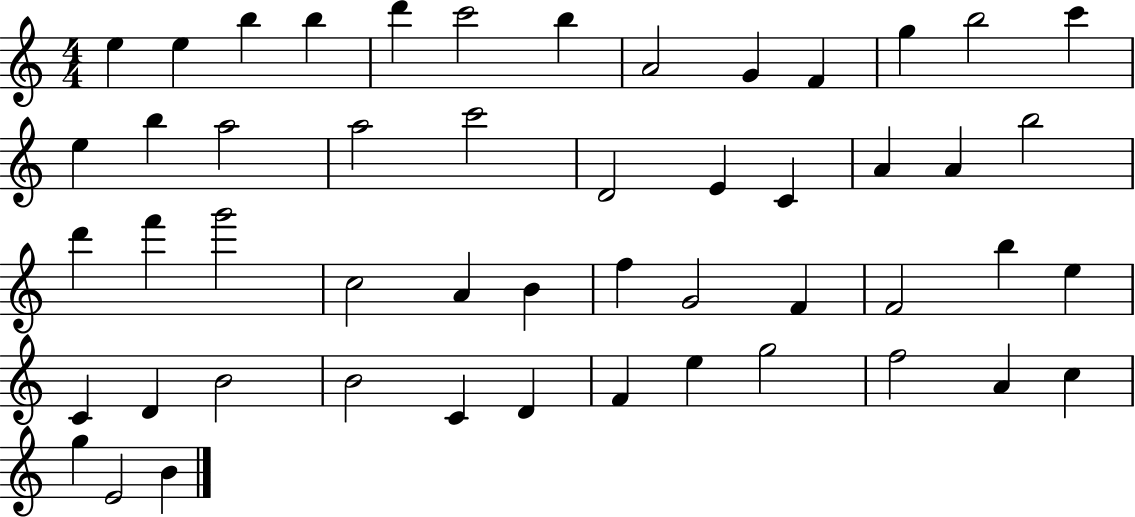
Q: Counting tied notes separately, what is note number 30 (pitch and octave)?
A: B4